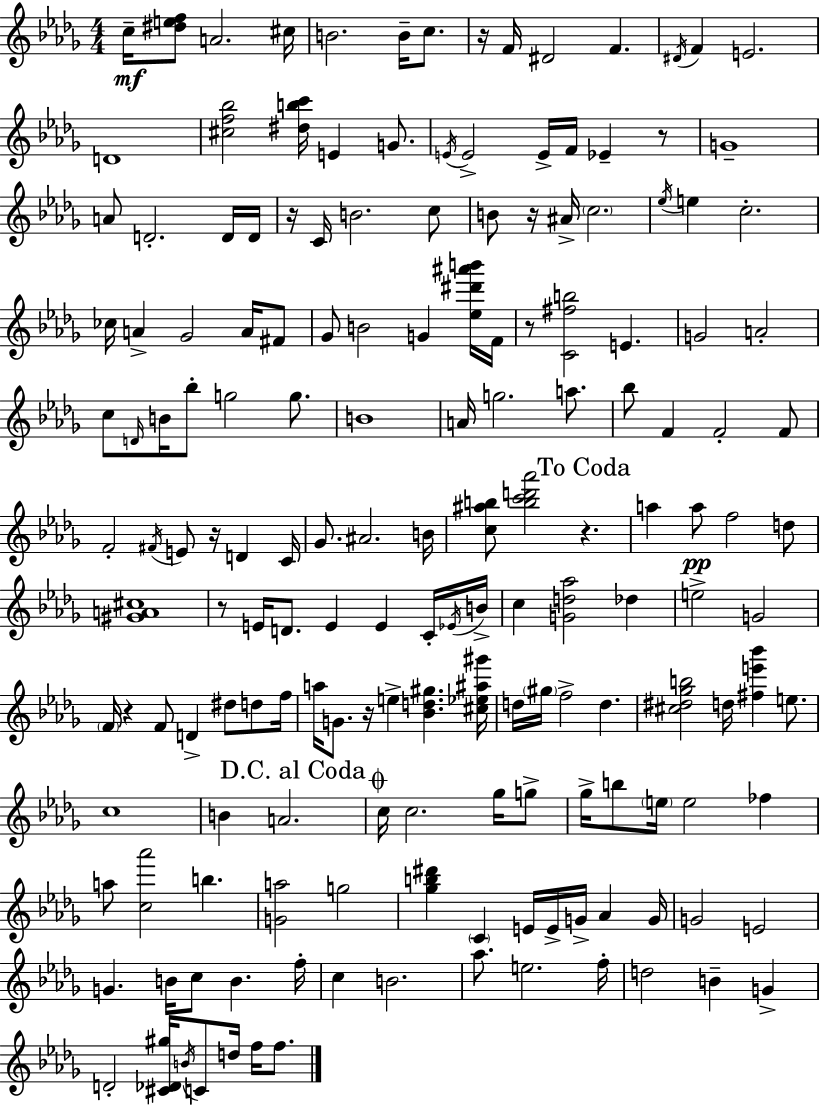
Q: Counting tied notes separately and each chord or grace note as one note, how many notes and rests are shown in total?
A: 167